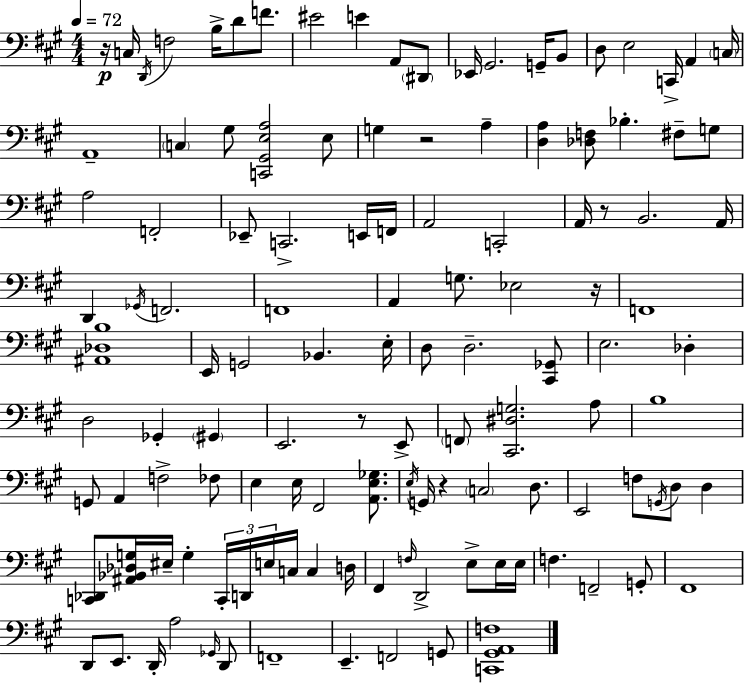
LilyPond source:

{
  \clef bass
  \numericTimeSignature
  \time 4/4
  \key a \major
  \tempo 4 = 72
  r16\p c16 \acciaccatura { d,16 } f2 b16-> d'8 f'8. | eis'2 e'4 a,8 \parenthesize dis,8 | ees,16 gis,2. g,16-- b,8 | d8 e2 c,16-> a,4 \parenthesize c16 | \break a,1-- | \parenthesize c4 gis8 <c, gis, e a>2 e8 | g4 r2 a4-- | <d a>4 <des f>8 bes4.-. fis8-- g8 | \break a2 f,2-. | ees,8-- c,2.-> e,16 f,16 | a,2 c,2-. | a,16 r8 b,2. a,16 | \break d,4 \acciaccatura { ges,16 } f,2. | f,1 | a,4 g8. ees2 r16 | f,1 | \break <ais, des b>1 | e,16 g,2 bes,4. e16-. | d8 d2.-- <cis, ges,>8 | e2. des4-. | \break d2 ges,4-. \parenthesize gis,4 | e,2. r8 e,8-> | \parenthesize f,8 <cis, dis g>2. a8 | b1 | \break g,8 a,4 f2-> fes8 | e4 e16 fis,2 <a, e ges>8. | \acciaccatura { e16 } g,16 r4 \parenthesize c2 d8. | e,2 f8 \acciaccatura { g,16 } d8 d4 | \break <c, des,>8 <ais, bes, des g>16 eis16-- g4-. \tuplet 3/2 { c,16-. d,16 e16 } c16 c4 d16 | fis,4 \grace { f16 } d,2-> e8-> e16 e16 | f4. f,2-- g,8-. | fis,1 | \break d,8 e,8. d,16-. a2 \grace { ges,16 } d,8 | f,1-- | e,4.-- f,2 g,8 | <c, gis, a, f>1 | \break \bar "|."
}